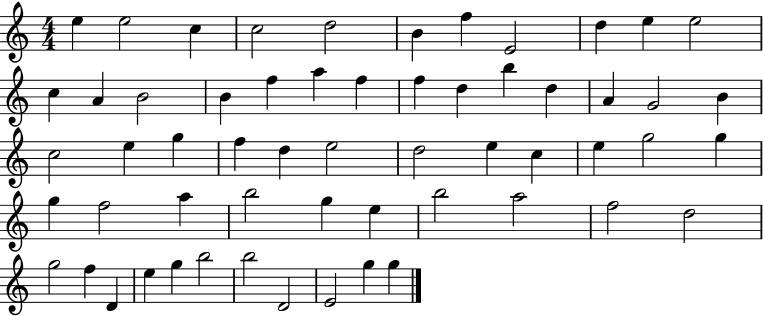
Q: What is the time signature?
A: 4/4